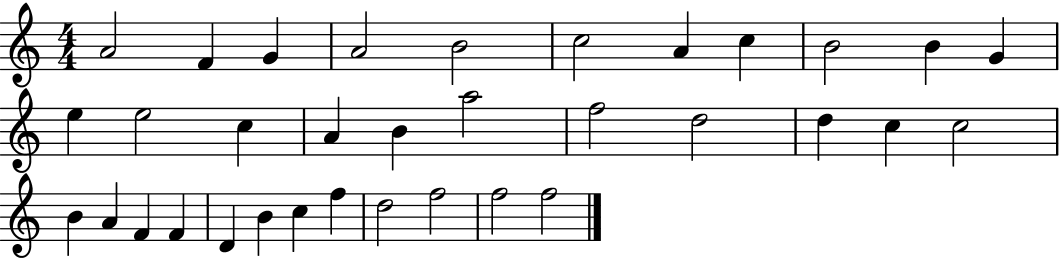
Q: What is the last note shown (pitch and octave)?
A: F5